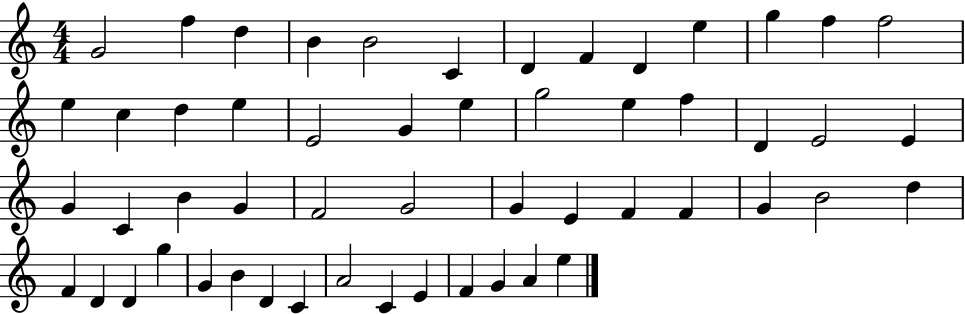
G4/h F5/q D5/q B4/q B4/h C4/q D4/q F4/q D4/q E5/q G5/q F5/q F5/h E5/q C5/q D5/q E5/q E4/h G4/q E5/q G5/h E5/q F5/q D4/q E4/h E4/q G4/q C4/q B4/q G4/q F4/h G4/h G4/q E4/q F4/q F4/q G4/q B4/h D5/q F4/q D4/q D4/q G5/q G4/q B4/q D4/q C4/q A4/h C4/q E4/q F4/q G4/q A4/q E5/q